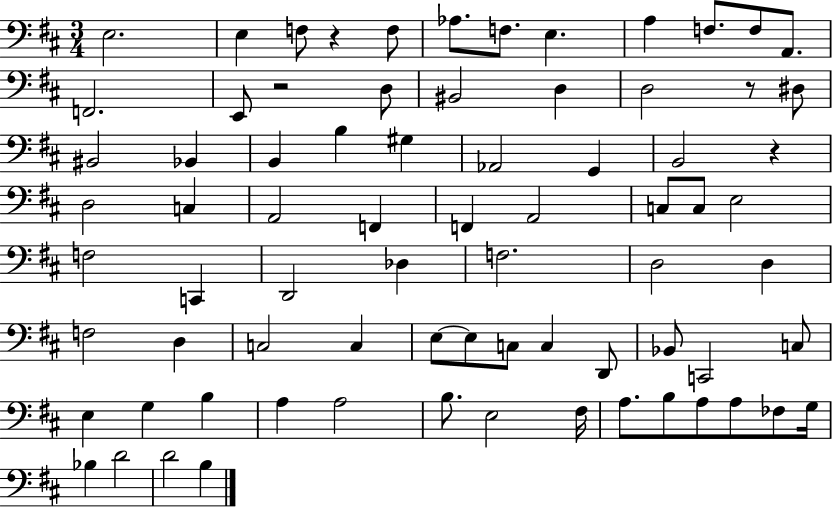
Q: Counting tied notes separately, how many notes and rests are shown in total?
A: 76